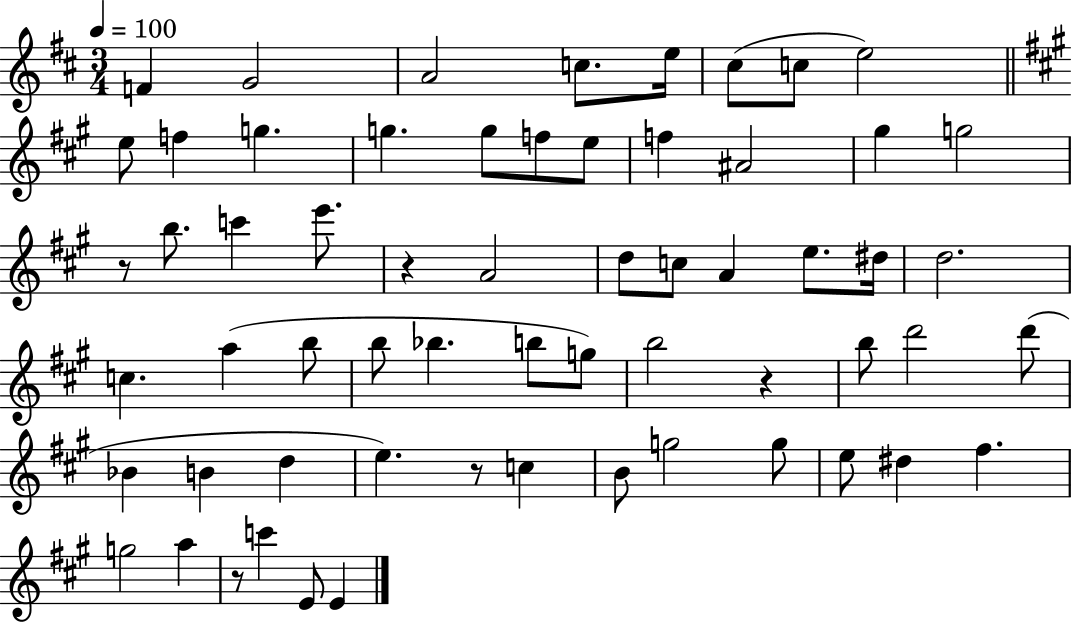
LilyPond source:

{
  \clef treble
  \numericTimeSignature
  \time 3/4
  \key d \major
  \tempo 4 = 100
  f'4 g'2 | a'2 c''8. e''16 | cis''8( c''8 e''2) | \bar "||" \break \key a \major e''8 f''4 g''4. | g''4. g''8 f''8 e''8 | f''4 ais'2 | gis''4 g''2 | \break r8 b''8. c'''4 e'''8. | r4 a'2 | d''8 c''8 a'4 e''8. dis''16 | d''2. | \break c''4. a''4( b''8 | b''8 bes''4. b''8 g''8) | b''2 r4 | b''8 d'''2 d'''8( | \break bes'4 b'4 d''4 | e''4.) r8 c''4 | b'8 g''2 g''8 | e''8 dis''4 fis''4. | \break g''2 a''4 | r8 c'''4 e'8 e'4 | \bar "|."
}